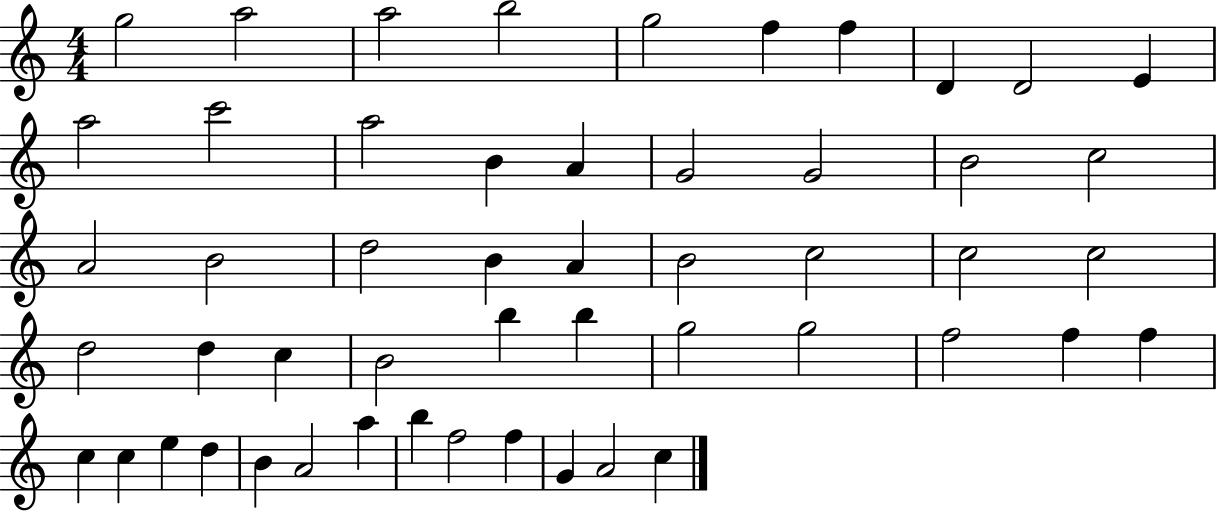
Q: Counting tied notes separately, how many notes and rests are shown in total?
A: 52